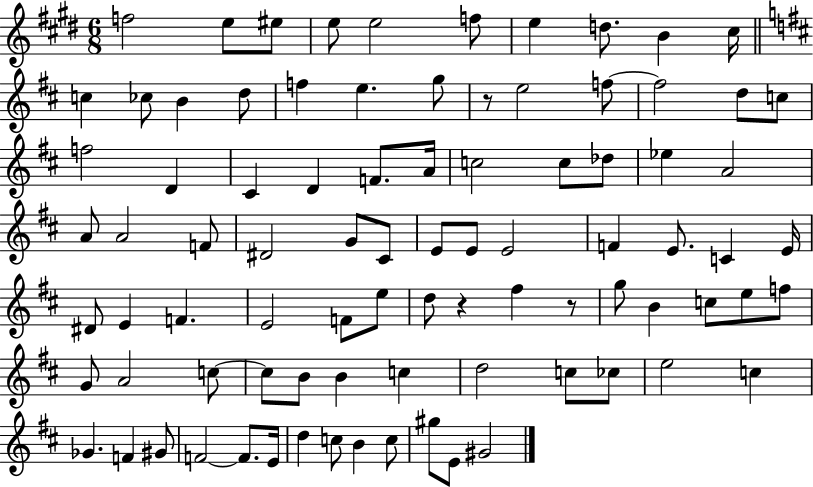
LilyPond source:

{
  \clef treble
  \numericTimeSignature
  \time 6/8
  \key e \major
  f''2 e''8 eis''8 | e''8 e''2 f''8 | e''4 d''8. b'4 cis''16 | \bar "||" \break \key d \major c''4 ces''8 b'4 d''8 | f''4 e''4. g''8 | r8 e''2 f''8~ | f''2 d''8 c''8 | \break f''2 d'4 | cis'4 d'4 f'8. a'16 | c''2 c''8 des''8 | ees''4 a'2 | \break a'8 a'2 f'8 | dis'2 g'8 cis'8 | e'8 e'8 e'2 | f'4 e'8. c'4 e'16 | \break dis'8 e'4 f'4. | e'2 f'8 e''8 | d''8 r4 fis''4 r8 | g''8 b'4 c''8 e''8 f''8 | \break g'8 a'2 c''8~ | c''8 b'8 b'4 c''4 | d''2 c''8 ces''8 | e''2 c''4 | \break ges'4. f'4 gis'8 | f'2~ f'8. e'16 | d''4 c''8 b'4 c''8 | gis''8 e'8 gis'2 | \break \bar "|."
}